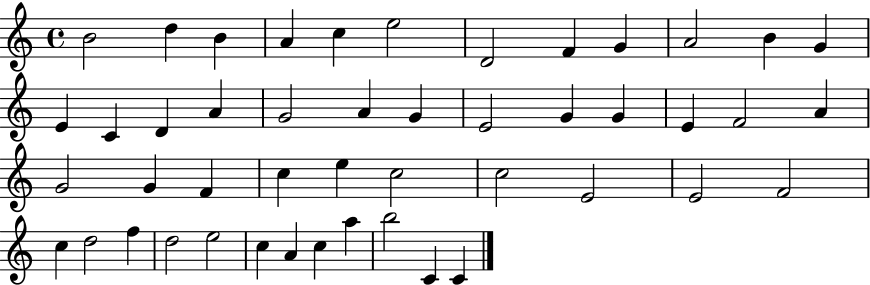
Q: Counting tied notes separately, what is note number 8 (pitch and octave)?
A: F4